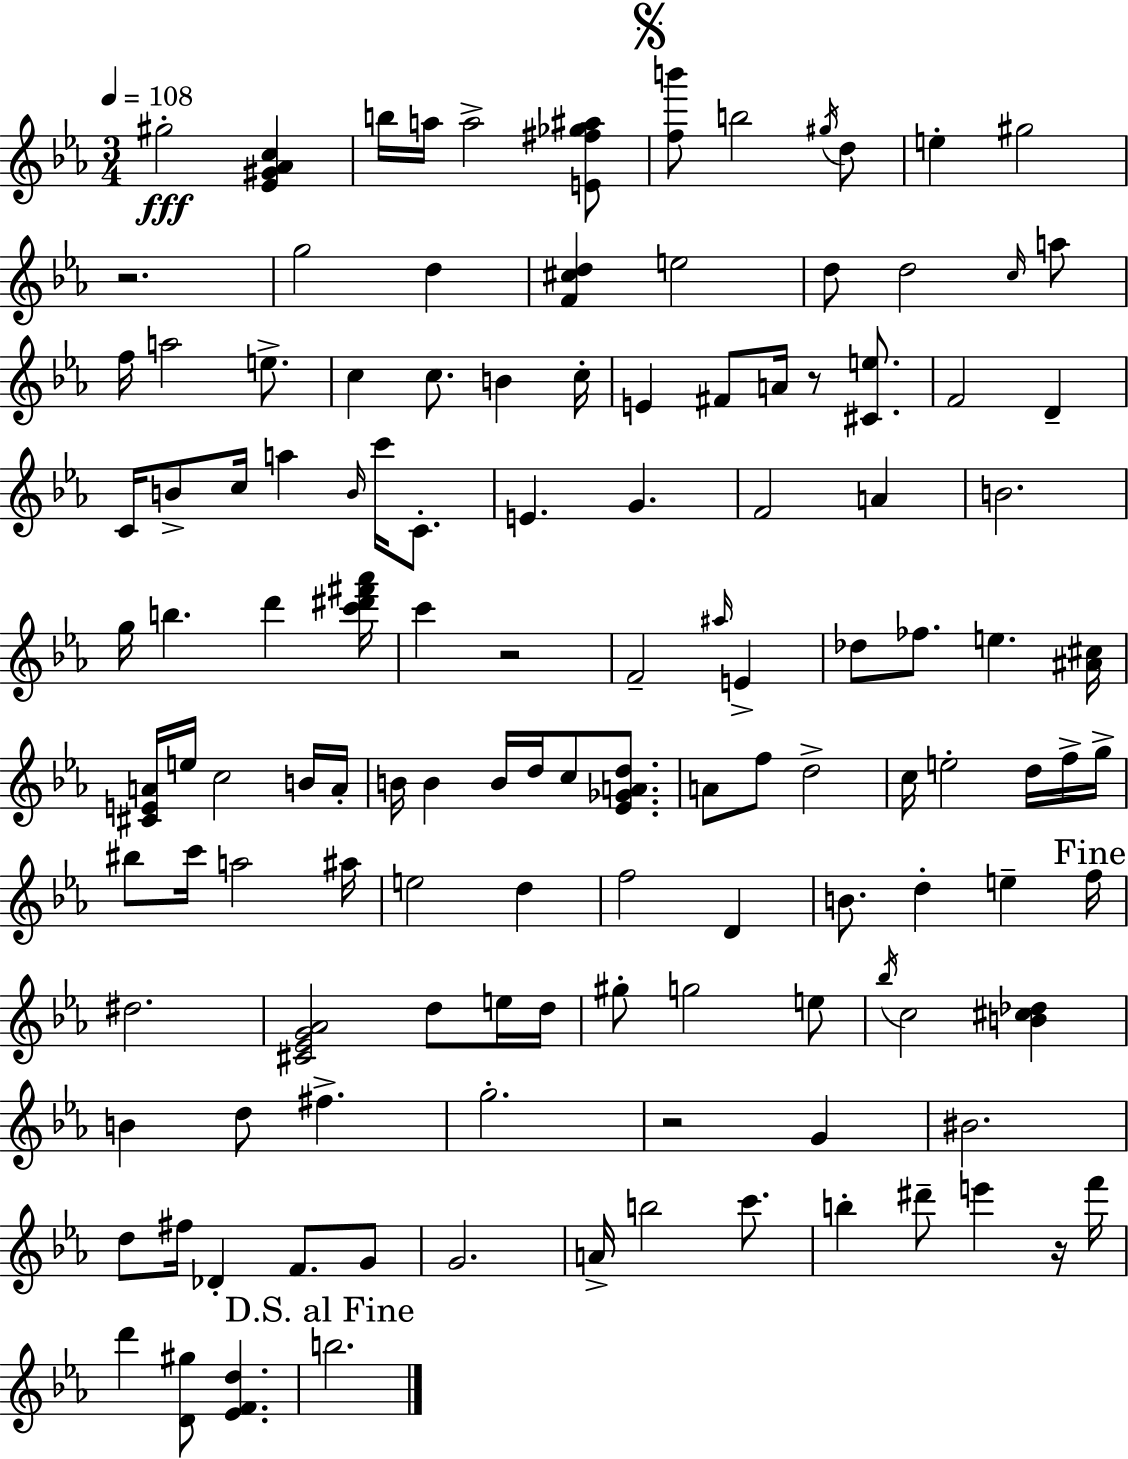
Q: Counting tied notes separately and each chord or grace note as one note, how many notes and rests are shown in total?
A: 127